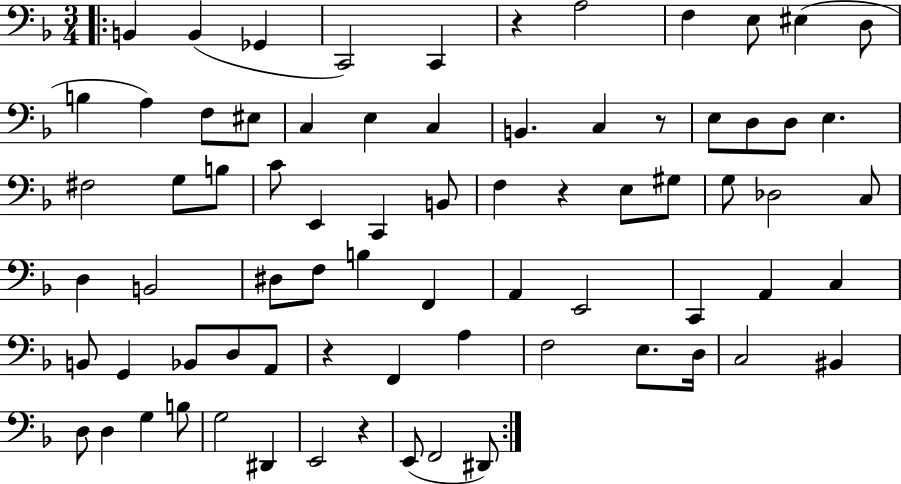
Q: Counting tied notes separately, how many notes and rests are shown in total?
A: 74